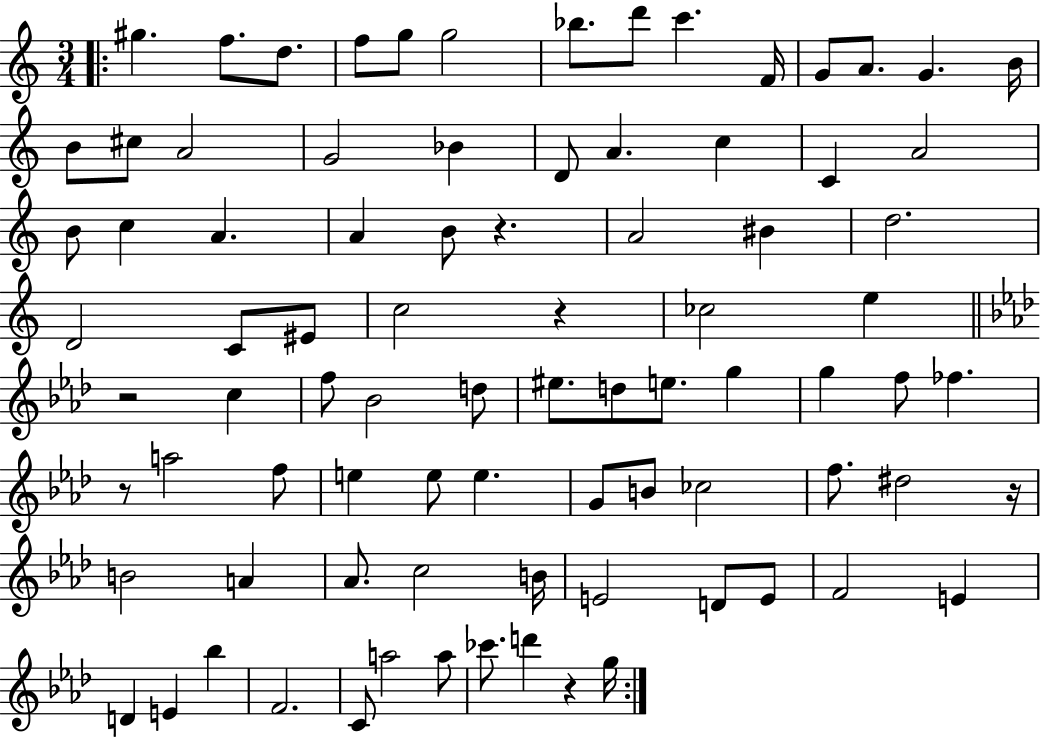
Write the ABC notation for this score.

X:1
T:
M:3/4
L:1/8
K:C
|: ^g3 f3/2 d3/2 | f g g4 | _b3/2 d' c'3 F/2 | G A3/2 G3 B/2 |
B ^c A4 | G4 _B2 | D A3 c2 | C2 A4 |
B c2 A3 | A2 B z3 | A4 ^B2 | d6 |
D4 C ^E | c4 z2 | _c4 e2 ||
K:Ab
z4 c2 | f B4 =d | ^e3/2 =d =e3/2 g2 | g2 f _f3 |
z =a4 f | =e2 =e =e3 | G =B _c4 | f3/2 ^d4 z/2 |
=B4 =A2 | A3/2 c4 =B/2 | =E4 =D =E | F4 =E2 |
=D2 =E2 b2 | F6 | C =a4 =a | _c'3/2 =d'2 z2 g/2 :|